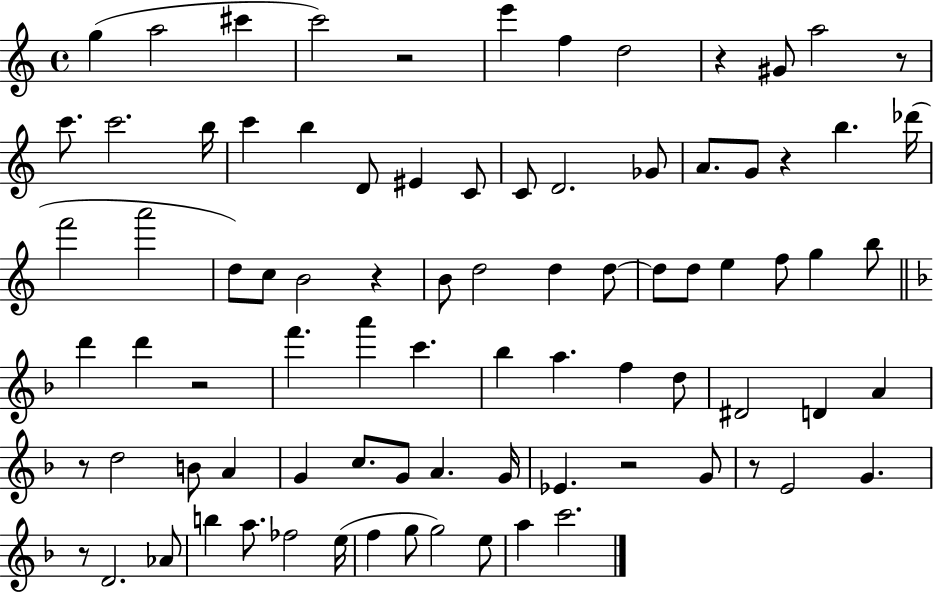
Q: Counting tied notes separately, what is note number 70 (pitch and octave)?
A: F5